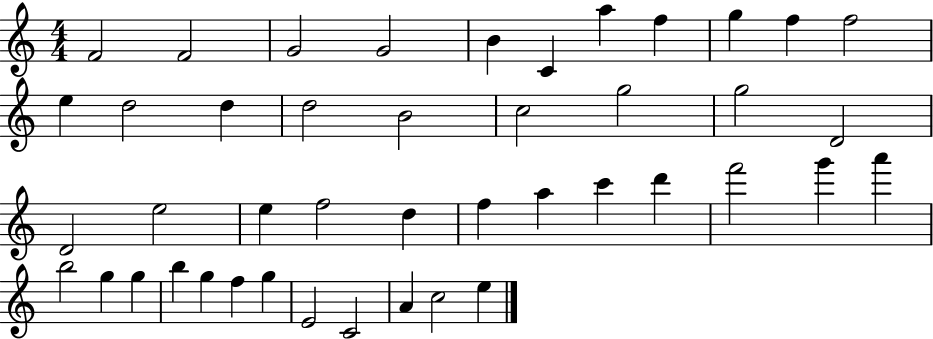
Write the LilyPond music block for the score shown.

{
  \clef treble
  \numericTimeSignature
  \time 4/4
  \key c \major
  f'2 f'2 | g'2 g'2 | b'4 c'4 a''4 f''4 | g''4 f''4 f''2 | \break e''4 d''2 d''4 | d''2 b'2 | c''2 g''2 | g''2 d'2 | \break d'2 e''2 | e''4 f''2 d''4 | f''4 a''4 c'''4 d'''4 | f'''2 g'''4 a'''4 | \break b''2 g''4 g''4 | b''4 g''4 f''4 g''4 | e'2 c'2 | a'4 c''2 e''4 | \break \bar "|."
}